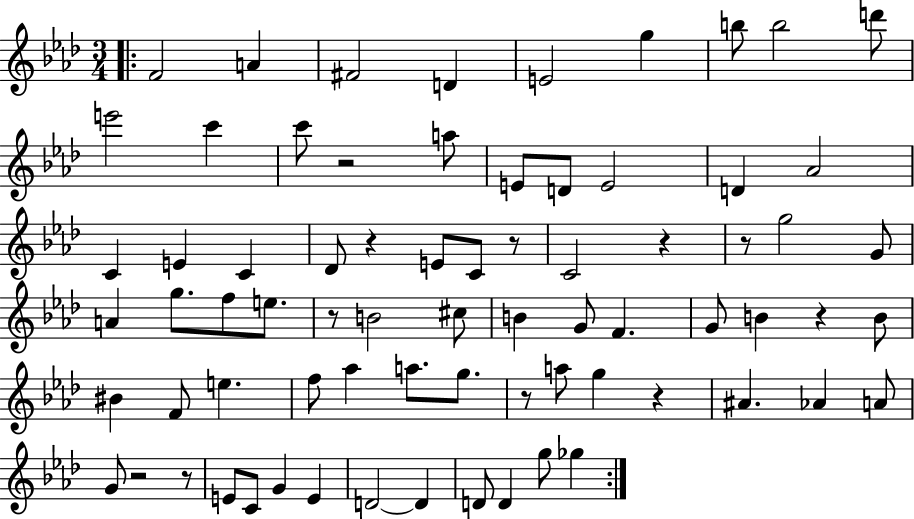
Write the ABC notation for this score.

X:1
T:
M:3/4
L:1/8
K:Ab
|: F4 =A2 | ^F4 =D2 | =E4 g2 | =b =b4 =d' |
=e'4 c'2 | c' z4 =a | =E =D =E4 | =D2 A4 |
C2 =E2 C2 | D z2 =E C z | C4 z2 | z g4 G |
=A2 g3/2 f =e3/2 | z =B4 ^c | =B2 G F3 | G =B2 z2 =B |
^B2 F =e3 | f a2 =a3/2 g3/2 | z =a g2 z2 | ^A3 _A2 =A |
G z4 z | =E C G2 =E2 | =D4- =D2 | =D =D2 g _g2 :|